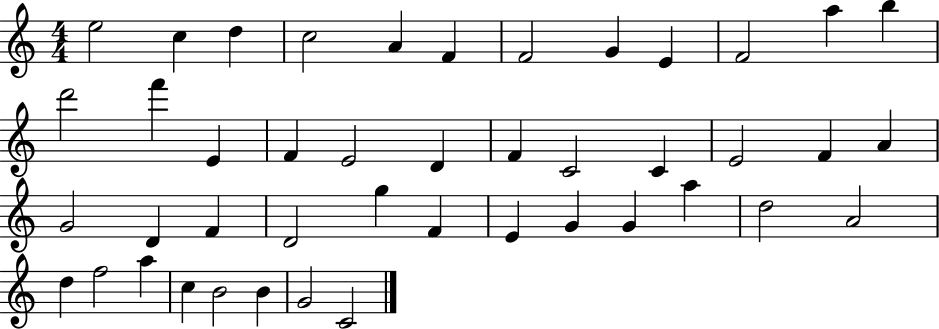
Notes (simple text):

E5/h C5/q D5/q C5/h A4/q F4/q F4/h G4/q E4/q F4/h A5/q B5/q D6/h F6/q E4/q F4/q E4/h D4/q F4/q C4/h C4/q E4/h F4/q A4/q G4/h D4/q F4/q D4/h G5/q F4/q E4/q G4/q G4/q A5/q D5/h A4/h D5/q F5/h A5/q C5/q B4/h B4/q G4/h C4/h